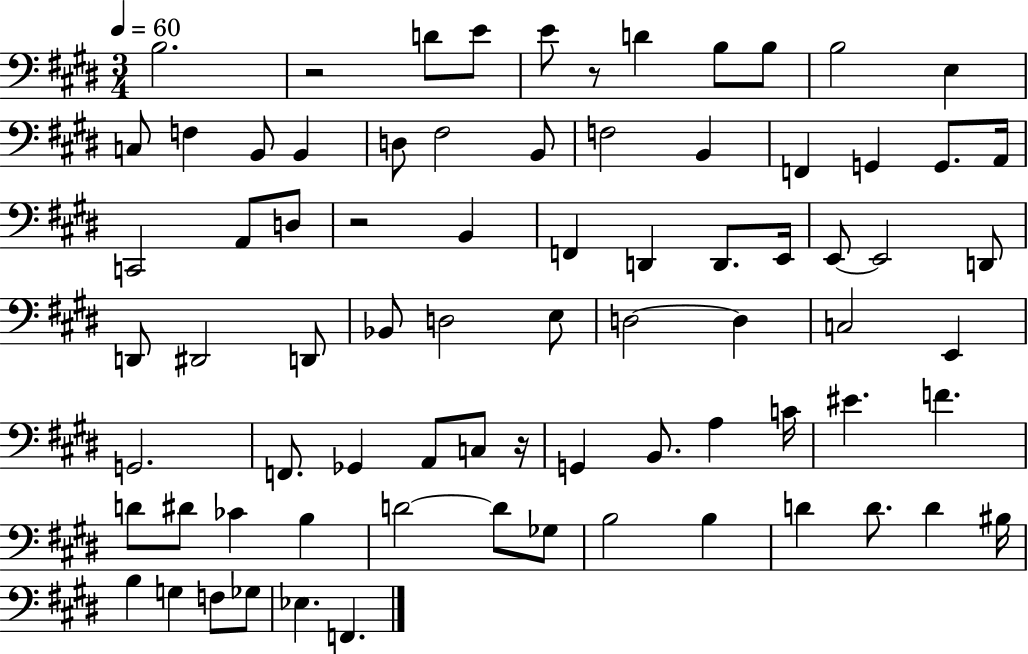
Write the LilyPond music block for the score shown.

{
  \clef bass
  \numericTimeSignature
  \time 3/4
  \key e \major
  \tempo 4 = 60
  b2. | r2 d'8 e'8 | e'8 r8 d'4 b8 b8 | b2 e4 | \break c8 f4 b,8 b,4 | d8 fis2 b,8 | f2 b,4 | f,4 g,4 g,8. a,16 | \break c,2 a,8 d8 | r2 b,4 | f,4 d,4 d,8. e,16 | e,8~ e,2 d,8 | \break d,8 dis,2 d,8 | bes,8 d2 e8 | d2~ d4 | c2 e,4 | \break g,2. | f,8. ges,4 a,8 c8 r16 | g,4 b,8. a4 c'16 | eis'4. f'4. | \break d'8 dis'8 ces'4 b4 | d'2~ d'8 ges8 | b2 b4 | d'4 d'8. d'4 bis16 | \break b4 g4 f8 ges8 | ees4. f,4. | \bar "|."
}